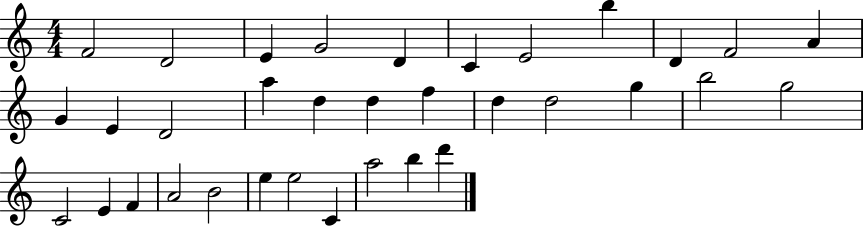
{
  \clef treble
  \numericTimeSignature
  \time 4/4
  \key c \major
  f'2 d'2 | e'4 g'2 d'4 | c'4 e'2 b''4 | d'4 f'2 a'4 | \break g'4 e'4 d'2 | a''4 d''4 d''4 f''4 | d''4 d''2 g''4 | b''2 g''2 | \break c'2 e'4 f'4 | a'2 b'2 | e''4 e''2 c'4 | a''2 b''4 d'''4 | \break \bar "|."
}